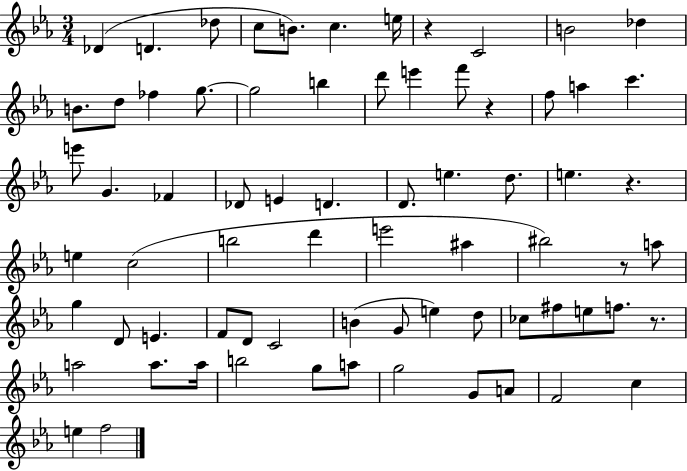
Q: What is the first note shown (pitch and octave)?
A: Db4